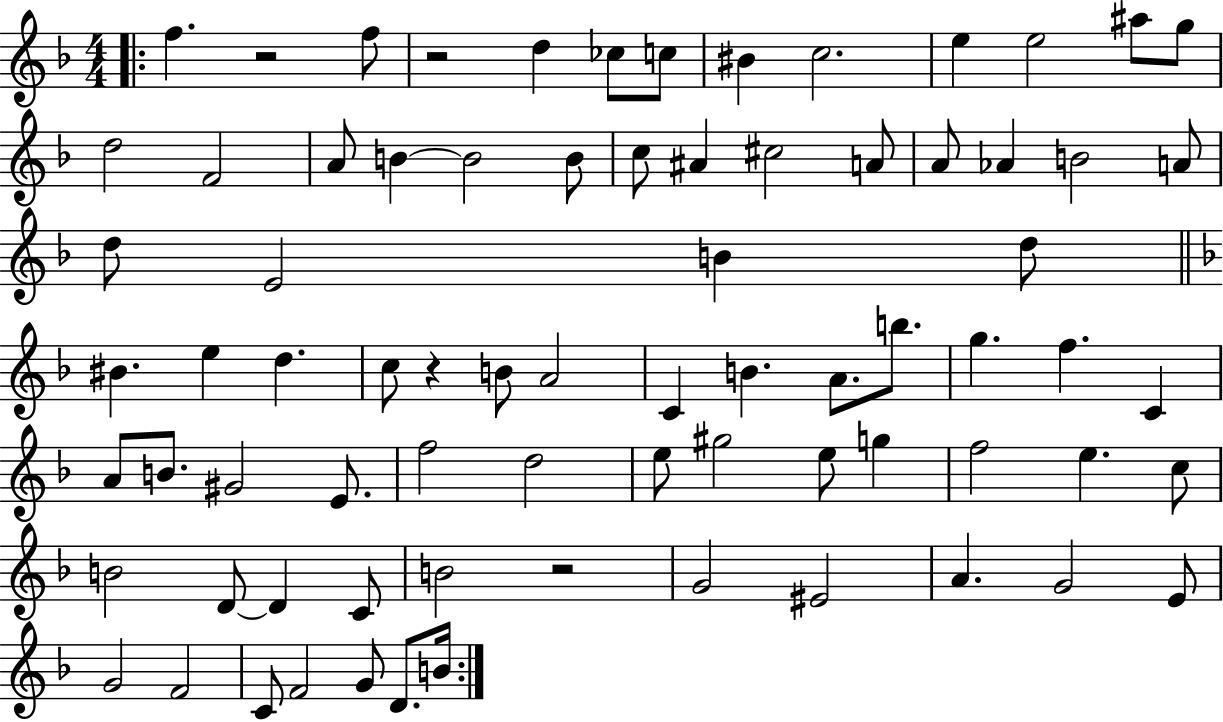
X:1
T:
M:4/4
L:1/8
K:F
|: f3 z4 f | z4 d2 _c =c | ^B2 c6 | e2 e4 ^a g |
d4 F4 | A =B2- =B4 =B | c ^A2 ^c4 =A | A _A2 =B4 =A |
d E4 =B2 d ||
K:F
^B3 e2 d3 | c z2 =B A4 | C2 =B3 A3/2 =b3/2 | g3 f3 C2 |
A =B3/2 ^G4 E3/2 | f4 d4 | e ^g4 e =g2 | f4 e3 c |
=B4 D- D2 C | =B4 z4 | G4 ^E4 | A3 G4 E |
G4 F4 | C F4 G D3/2 =B/2 :|